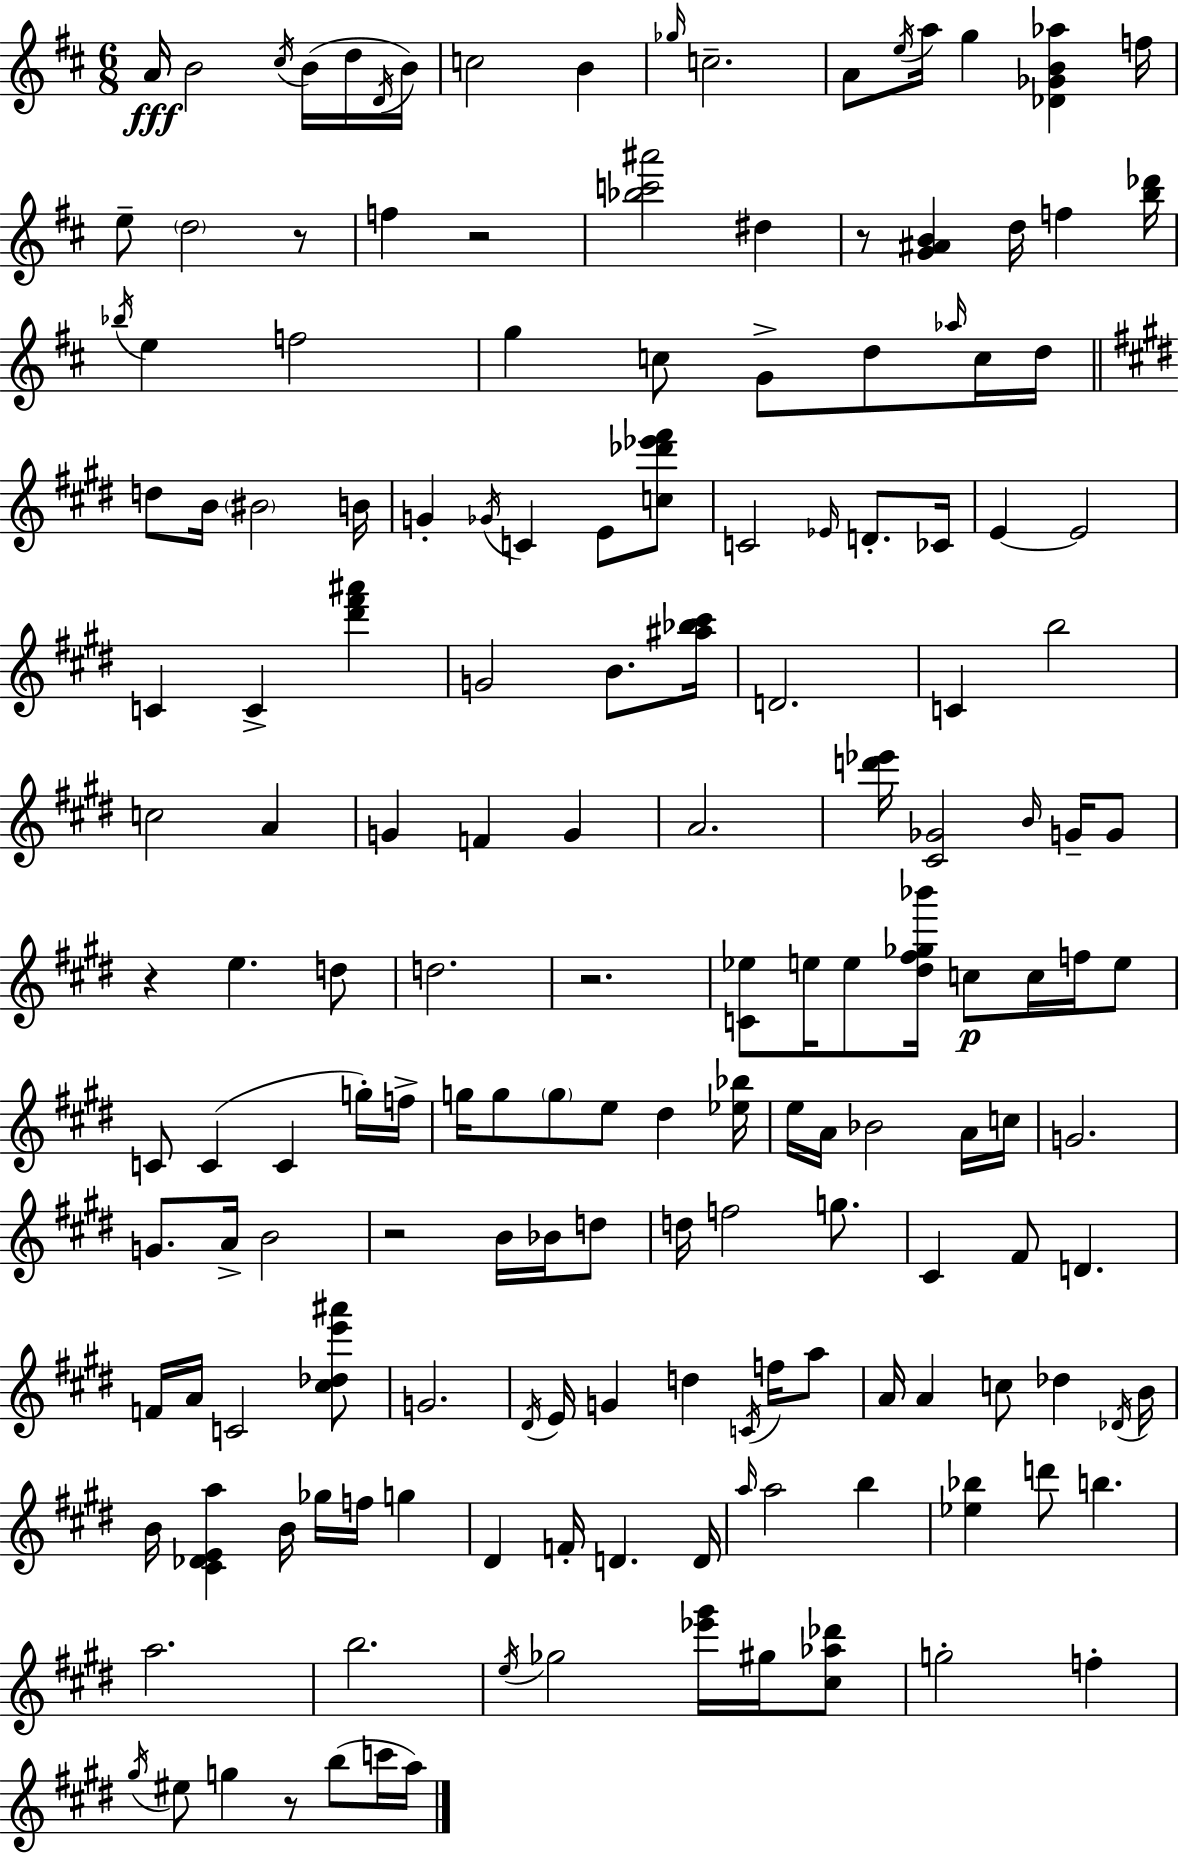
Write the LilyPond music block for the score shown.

{
  \clef treble
  \numericTimeSignature
  \time 6/8
  \key d \major
  a'16\fff b'2 \acciaccatura { cis''16 }( b'16 d''16 \acciaccatura { d'16 }) b'16 | c''2 b'4 | \grace { ges''16 } c''2.-- | a'8 \acciaccatura { e''16 } a''16 g''4 <des' ges' b' aes''>4 f''16 | \break e''8-- \parenthesize d''2 r8 | f''4 r2 | <bes'' c''' ais'''>2 dis''4 | r8 <g' ais' b'>4 d''16 f''4 <b'' des'''>16 | \break \acciaccatura { bes''16 } e''4 f''2 | g''4 c''8 g'8-> d''8 \grace { aes''16 } c''16 d''16 | \bar "||" \break \key e \major d''8 b'16 \parenthesize bis'2 b'16 | g'4-. \acciaccatura { ges'16 } c'4 e'8 <c'' des''' ees''' fis'''>8 | c'2 \grace { ees'16 } d'8.-. ces'16 | e'4~ e'2 | \break c'4 c'4-> <dis''' fis''' ais'''>4 | g'2 b'8. <ais'' bes'' cis'''>16 | d'2. | c'4 b''2 | \break c''2 a'4 | g'4 f'4 g'4 | a'2. | <d''' ees'''>16 <cis' ges'>2 \grace { b'16 } g'16-- g'8 | \break r4 e''4. d''8 | d''2. | r2. | <c' ees''>8 e''16 e''8 <dis'' fis'' ges'' bes'''>16 c''8\p c''16 f''16 e''8 | \break c'8 c'4( c'4 g''16-.) f''16-> | g''16 g''8 \parenthesize g''8 e''8 dis''4 <ees'' bes''>16 | e''16 a'16 bes'2 a'16 c''16 | g'2. | \break g'8. a'16-> b'2 | r2 b'16 bes'16 d''8 | d''16 f''2 g''8. | cis'4 fis'8 d'4. | \break f'16 a'16 c'2 <cis'' des'' e''' ais'''>8 | g'2. | \acciaccatura { dis'16 } e'16 g'4 d''4 \acciaccatura { c'16 } f''16 a''8 | a'16 a'4 c''8 des''4 \acciaccatura { des'16 } b'16 | \break b'16 <cis' des' e' a''>4 b'16 ges''16 f''16 g''4 | dis'4 f'16-. d'4. d'16 | \grace { a''16 } a''2 b''4 | <ees'' bes''>4 d'''8 b''4. | \break a''2. | b''2. | \acciaccatura { e''16 } ges''2 <ees''' gis'''>16 gis''16 <cis'' aes'' des'''>8 | g''2-. f''4-. | \break \acciaccatura { gis''16 } eis''8 g''4 r8 b''8( c'''16 a''16) | \bar "|."
}